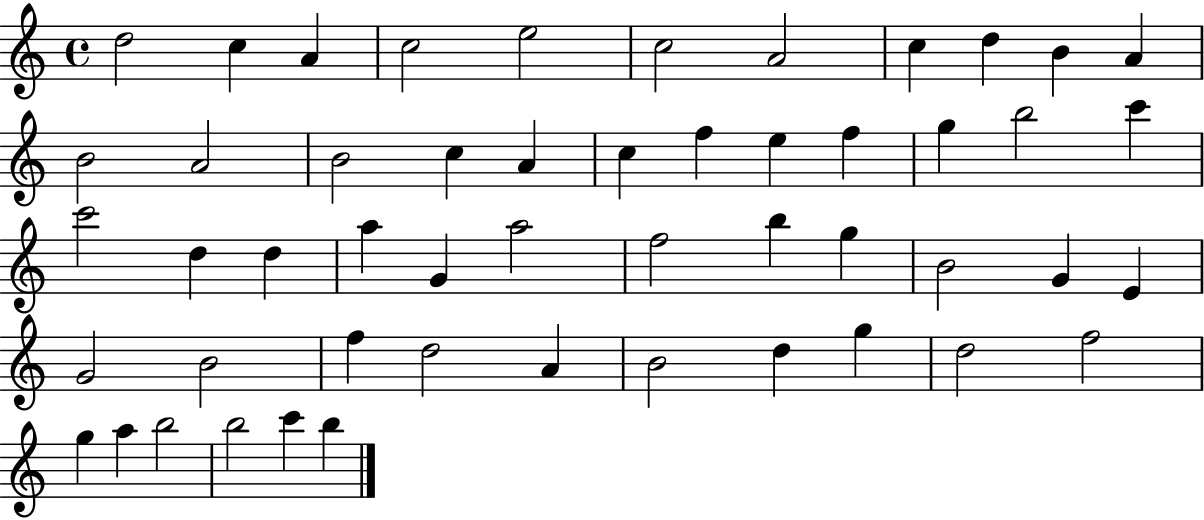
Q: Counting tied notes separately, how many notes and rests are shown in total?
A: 51